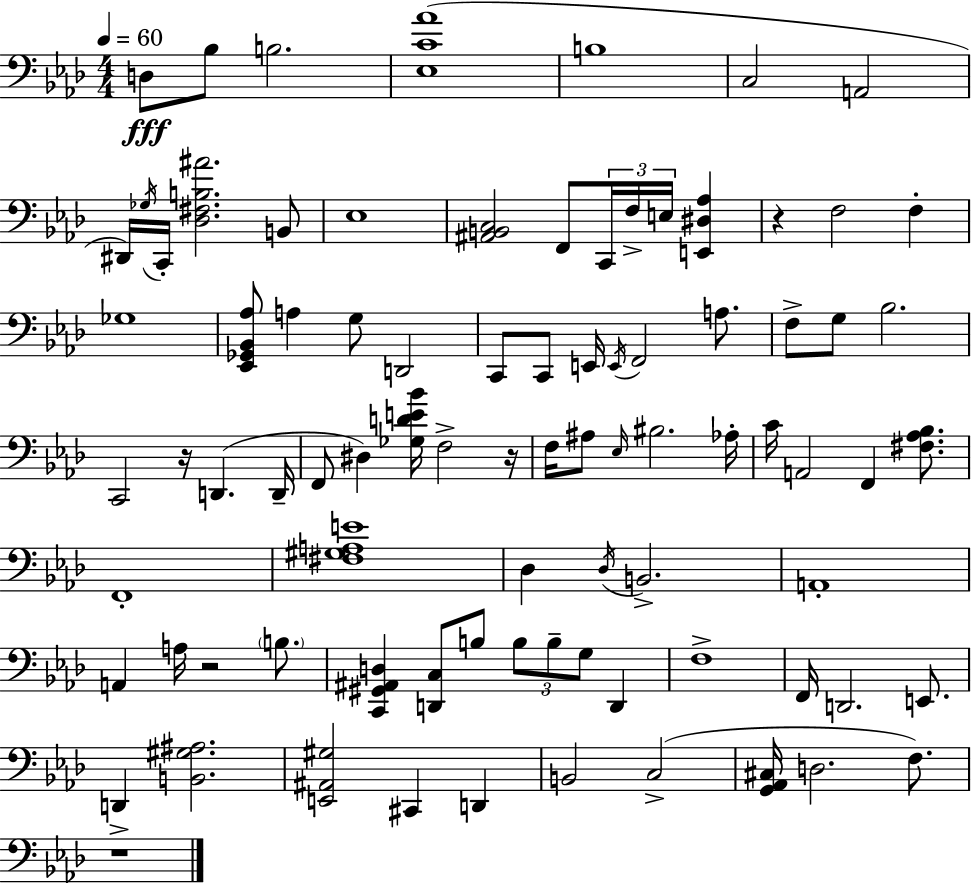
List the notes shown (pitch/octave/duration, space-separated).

D3/e Bb3/e B3/h. [Eb3,C4,Ab4]/w B3/w C3/h A2/h D#2/s {Gb3/s} C2/s [Db3,F#3,B3,A#4]/h. B2/e Eb3/w [A#2,B2,C3]/h F2/e 3(C2/s F3/s E3/s) [E2,D#3,Ab3]/q R/q F3/h F3/q Gb3/w [Eb2,Gb2,Bb2,Ab3]/e A3/q G3/e D2/h C2/e C2/e E2/s {E2/s} F2/h A3/e. F3/e G3/e Bb3/h. C2/h R/s D2/q. D2/s F2/e D#3/q [Gb3,D4,E4,Bb4]/s F3/h R/s F3/s A#3/e {Eb3/s} B#3/h. Ab3/s C4/s A2/h F2/q [F#3,Ab3,Bb3]/e. F2/w [F#3,G#3,A3,E4]/w Db3/q {Db3/s} B2/h. A2/w A2/q A3/s R/h B3/e. [C2,G#2,A#2,D3]/q [D2,C3]/e B3/e 3(B3/e B3/e G3/e) D2/q F3/w F2/s D2/h. E2/e. D2/q [B2,G#3,A#3]/h. [E2,A#2,G#3]/h C#2/q D2/q B2/h C3/h [G2,Ab2,C#3]/s D3/h. F3/e. R/w